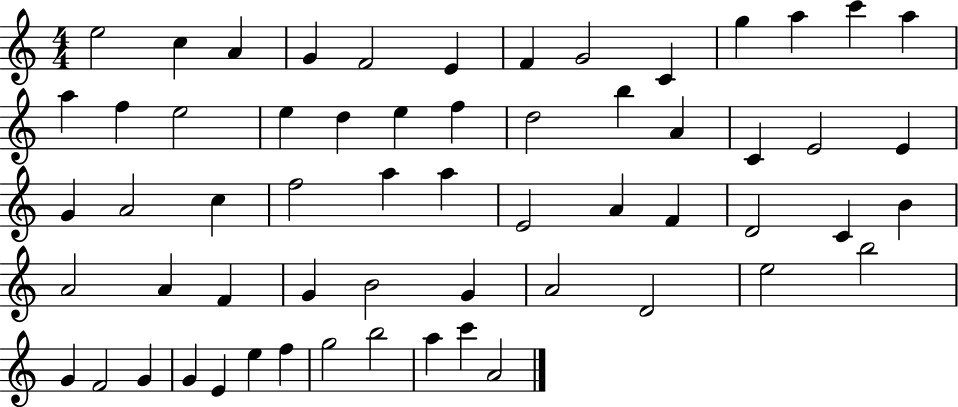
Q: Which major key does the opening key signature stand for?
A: C major